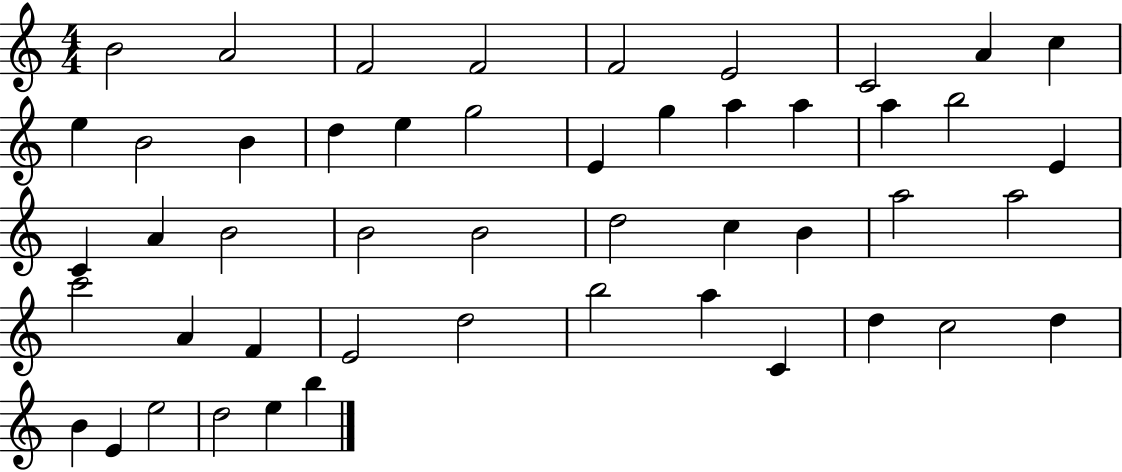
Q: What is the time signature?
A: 4/4